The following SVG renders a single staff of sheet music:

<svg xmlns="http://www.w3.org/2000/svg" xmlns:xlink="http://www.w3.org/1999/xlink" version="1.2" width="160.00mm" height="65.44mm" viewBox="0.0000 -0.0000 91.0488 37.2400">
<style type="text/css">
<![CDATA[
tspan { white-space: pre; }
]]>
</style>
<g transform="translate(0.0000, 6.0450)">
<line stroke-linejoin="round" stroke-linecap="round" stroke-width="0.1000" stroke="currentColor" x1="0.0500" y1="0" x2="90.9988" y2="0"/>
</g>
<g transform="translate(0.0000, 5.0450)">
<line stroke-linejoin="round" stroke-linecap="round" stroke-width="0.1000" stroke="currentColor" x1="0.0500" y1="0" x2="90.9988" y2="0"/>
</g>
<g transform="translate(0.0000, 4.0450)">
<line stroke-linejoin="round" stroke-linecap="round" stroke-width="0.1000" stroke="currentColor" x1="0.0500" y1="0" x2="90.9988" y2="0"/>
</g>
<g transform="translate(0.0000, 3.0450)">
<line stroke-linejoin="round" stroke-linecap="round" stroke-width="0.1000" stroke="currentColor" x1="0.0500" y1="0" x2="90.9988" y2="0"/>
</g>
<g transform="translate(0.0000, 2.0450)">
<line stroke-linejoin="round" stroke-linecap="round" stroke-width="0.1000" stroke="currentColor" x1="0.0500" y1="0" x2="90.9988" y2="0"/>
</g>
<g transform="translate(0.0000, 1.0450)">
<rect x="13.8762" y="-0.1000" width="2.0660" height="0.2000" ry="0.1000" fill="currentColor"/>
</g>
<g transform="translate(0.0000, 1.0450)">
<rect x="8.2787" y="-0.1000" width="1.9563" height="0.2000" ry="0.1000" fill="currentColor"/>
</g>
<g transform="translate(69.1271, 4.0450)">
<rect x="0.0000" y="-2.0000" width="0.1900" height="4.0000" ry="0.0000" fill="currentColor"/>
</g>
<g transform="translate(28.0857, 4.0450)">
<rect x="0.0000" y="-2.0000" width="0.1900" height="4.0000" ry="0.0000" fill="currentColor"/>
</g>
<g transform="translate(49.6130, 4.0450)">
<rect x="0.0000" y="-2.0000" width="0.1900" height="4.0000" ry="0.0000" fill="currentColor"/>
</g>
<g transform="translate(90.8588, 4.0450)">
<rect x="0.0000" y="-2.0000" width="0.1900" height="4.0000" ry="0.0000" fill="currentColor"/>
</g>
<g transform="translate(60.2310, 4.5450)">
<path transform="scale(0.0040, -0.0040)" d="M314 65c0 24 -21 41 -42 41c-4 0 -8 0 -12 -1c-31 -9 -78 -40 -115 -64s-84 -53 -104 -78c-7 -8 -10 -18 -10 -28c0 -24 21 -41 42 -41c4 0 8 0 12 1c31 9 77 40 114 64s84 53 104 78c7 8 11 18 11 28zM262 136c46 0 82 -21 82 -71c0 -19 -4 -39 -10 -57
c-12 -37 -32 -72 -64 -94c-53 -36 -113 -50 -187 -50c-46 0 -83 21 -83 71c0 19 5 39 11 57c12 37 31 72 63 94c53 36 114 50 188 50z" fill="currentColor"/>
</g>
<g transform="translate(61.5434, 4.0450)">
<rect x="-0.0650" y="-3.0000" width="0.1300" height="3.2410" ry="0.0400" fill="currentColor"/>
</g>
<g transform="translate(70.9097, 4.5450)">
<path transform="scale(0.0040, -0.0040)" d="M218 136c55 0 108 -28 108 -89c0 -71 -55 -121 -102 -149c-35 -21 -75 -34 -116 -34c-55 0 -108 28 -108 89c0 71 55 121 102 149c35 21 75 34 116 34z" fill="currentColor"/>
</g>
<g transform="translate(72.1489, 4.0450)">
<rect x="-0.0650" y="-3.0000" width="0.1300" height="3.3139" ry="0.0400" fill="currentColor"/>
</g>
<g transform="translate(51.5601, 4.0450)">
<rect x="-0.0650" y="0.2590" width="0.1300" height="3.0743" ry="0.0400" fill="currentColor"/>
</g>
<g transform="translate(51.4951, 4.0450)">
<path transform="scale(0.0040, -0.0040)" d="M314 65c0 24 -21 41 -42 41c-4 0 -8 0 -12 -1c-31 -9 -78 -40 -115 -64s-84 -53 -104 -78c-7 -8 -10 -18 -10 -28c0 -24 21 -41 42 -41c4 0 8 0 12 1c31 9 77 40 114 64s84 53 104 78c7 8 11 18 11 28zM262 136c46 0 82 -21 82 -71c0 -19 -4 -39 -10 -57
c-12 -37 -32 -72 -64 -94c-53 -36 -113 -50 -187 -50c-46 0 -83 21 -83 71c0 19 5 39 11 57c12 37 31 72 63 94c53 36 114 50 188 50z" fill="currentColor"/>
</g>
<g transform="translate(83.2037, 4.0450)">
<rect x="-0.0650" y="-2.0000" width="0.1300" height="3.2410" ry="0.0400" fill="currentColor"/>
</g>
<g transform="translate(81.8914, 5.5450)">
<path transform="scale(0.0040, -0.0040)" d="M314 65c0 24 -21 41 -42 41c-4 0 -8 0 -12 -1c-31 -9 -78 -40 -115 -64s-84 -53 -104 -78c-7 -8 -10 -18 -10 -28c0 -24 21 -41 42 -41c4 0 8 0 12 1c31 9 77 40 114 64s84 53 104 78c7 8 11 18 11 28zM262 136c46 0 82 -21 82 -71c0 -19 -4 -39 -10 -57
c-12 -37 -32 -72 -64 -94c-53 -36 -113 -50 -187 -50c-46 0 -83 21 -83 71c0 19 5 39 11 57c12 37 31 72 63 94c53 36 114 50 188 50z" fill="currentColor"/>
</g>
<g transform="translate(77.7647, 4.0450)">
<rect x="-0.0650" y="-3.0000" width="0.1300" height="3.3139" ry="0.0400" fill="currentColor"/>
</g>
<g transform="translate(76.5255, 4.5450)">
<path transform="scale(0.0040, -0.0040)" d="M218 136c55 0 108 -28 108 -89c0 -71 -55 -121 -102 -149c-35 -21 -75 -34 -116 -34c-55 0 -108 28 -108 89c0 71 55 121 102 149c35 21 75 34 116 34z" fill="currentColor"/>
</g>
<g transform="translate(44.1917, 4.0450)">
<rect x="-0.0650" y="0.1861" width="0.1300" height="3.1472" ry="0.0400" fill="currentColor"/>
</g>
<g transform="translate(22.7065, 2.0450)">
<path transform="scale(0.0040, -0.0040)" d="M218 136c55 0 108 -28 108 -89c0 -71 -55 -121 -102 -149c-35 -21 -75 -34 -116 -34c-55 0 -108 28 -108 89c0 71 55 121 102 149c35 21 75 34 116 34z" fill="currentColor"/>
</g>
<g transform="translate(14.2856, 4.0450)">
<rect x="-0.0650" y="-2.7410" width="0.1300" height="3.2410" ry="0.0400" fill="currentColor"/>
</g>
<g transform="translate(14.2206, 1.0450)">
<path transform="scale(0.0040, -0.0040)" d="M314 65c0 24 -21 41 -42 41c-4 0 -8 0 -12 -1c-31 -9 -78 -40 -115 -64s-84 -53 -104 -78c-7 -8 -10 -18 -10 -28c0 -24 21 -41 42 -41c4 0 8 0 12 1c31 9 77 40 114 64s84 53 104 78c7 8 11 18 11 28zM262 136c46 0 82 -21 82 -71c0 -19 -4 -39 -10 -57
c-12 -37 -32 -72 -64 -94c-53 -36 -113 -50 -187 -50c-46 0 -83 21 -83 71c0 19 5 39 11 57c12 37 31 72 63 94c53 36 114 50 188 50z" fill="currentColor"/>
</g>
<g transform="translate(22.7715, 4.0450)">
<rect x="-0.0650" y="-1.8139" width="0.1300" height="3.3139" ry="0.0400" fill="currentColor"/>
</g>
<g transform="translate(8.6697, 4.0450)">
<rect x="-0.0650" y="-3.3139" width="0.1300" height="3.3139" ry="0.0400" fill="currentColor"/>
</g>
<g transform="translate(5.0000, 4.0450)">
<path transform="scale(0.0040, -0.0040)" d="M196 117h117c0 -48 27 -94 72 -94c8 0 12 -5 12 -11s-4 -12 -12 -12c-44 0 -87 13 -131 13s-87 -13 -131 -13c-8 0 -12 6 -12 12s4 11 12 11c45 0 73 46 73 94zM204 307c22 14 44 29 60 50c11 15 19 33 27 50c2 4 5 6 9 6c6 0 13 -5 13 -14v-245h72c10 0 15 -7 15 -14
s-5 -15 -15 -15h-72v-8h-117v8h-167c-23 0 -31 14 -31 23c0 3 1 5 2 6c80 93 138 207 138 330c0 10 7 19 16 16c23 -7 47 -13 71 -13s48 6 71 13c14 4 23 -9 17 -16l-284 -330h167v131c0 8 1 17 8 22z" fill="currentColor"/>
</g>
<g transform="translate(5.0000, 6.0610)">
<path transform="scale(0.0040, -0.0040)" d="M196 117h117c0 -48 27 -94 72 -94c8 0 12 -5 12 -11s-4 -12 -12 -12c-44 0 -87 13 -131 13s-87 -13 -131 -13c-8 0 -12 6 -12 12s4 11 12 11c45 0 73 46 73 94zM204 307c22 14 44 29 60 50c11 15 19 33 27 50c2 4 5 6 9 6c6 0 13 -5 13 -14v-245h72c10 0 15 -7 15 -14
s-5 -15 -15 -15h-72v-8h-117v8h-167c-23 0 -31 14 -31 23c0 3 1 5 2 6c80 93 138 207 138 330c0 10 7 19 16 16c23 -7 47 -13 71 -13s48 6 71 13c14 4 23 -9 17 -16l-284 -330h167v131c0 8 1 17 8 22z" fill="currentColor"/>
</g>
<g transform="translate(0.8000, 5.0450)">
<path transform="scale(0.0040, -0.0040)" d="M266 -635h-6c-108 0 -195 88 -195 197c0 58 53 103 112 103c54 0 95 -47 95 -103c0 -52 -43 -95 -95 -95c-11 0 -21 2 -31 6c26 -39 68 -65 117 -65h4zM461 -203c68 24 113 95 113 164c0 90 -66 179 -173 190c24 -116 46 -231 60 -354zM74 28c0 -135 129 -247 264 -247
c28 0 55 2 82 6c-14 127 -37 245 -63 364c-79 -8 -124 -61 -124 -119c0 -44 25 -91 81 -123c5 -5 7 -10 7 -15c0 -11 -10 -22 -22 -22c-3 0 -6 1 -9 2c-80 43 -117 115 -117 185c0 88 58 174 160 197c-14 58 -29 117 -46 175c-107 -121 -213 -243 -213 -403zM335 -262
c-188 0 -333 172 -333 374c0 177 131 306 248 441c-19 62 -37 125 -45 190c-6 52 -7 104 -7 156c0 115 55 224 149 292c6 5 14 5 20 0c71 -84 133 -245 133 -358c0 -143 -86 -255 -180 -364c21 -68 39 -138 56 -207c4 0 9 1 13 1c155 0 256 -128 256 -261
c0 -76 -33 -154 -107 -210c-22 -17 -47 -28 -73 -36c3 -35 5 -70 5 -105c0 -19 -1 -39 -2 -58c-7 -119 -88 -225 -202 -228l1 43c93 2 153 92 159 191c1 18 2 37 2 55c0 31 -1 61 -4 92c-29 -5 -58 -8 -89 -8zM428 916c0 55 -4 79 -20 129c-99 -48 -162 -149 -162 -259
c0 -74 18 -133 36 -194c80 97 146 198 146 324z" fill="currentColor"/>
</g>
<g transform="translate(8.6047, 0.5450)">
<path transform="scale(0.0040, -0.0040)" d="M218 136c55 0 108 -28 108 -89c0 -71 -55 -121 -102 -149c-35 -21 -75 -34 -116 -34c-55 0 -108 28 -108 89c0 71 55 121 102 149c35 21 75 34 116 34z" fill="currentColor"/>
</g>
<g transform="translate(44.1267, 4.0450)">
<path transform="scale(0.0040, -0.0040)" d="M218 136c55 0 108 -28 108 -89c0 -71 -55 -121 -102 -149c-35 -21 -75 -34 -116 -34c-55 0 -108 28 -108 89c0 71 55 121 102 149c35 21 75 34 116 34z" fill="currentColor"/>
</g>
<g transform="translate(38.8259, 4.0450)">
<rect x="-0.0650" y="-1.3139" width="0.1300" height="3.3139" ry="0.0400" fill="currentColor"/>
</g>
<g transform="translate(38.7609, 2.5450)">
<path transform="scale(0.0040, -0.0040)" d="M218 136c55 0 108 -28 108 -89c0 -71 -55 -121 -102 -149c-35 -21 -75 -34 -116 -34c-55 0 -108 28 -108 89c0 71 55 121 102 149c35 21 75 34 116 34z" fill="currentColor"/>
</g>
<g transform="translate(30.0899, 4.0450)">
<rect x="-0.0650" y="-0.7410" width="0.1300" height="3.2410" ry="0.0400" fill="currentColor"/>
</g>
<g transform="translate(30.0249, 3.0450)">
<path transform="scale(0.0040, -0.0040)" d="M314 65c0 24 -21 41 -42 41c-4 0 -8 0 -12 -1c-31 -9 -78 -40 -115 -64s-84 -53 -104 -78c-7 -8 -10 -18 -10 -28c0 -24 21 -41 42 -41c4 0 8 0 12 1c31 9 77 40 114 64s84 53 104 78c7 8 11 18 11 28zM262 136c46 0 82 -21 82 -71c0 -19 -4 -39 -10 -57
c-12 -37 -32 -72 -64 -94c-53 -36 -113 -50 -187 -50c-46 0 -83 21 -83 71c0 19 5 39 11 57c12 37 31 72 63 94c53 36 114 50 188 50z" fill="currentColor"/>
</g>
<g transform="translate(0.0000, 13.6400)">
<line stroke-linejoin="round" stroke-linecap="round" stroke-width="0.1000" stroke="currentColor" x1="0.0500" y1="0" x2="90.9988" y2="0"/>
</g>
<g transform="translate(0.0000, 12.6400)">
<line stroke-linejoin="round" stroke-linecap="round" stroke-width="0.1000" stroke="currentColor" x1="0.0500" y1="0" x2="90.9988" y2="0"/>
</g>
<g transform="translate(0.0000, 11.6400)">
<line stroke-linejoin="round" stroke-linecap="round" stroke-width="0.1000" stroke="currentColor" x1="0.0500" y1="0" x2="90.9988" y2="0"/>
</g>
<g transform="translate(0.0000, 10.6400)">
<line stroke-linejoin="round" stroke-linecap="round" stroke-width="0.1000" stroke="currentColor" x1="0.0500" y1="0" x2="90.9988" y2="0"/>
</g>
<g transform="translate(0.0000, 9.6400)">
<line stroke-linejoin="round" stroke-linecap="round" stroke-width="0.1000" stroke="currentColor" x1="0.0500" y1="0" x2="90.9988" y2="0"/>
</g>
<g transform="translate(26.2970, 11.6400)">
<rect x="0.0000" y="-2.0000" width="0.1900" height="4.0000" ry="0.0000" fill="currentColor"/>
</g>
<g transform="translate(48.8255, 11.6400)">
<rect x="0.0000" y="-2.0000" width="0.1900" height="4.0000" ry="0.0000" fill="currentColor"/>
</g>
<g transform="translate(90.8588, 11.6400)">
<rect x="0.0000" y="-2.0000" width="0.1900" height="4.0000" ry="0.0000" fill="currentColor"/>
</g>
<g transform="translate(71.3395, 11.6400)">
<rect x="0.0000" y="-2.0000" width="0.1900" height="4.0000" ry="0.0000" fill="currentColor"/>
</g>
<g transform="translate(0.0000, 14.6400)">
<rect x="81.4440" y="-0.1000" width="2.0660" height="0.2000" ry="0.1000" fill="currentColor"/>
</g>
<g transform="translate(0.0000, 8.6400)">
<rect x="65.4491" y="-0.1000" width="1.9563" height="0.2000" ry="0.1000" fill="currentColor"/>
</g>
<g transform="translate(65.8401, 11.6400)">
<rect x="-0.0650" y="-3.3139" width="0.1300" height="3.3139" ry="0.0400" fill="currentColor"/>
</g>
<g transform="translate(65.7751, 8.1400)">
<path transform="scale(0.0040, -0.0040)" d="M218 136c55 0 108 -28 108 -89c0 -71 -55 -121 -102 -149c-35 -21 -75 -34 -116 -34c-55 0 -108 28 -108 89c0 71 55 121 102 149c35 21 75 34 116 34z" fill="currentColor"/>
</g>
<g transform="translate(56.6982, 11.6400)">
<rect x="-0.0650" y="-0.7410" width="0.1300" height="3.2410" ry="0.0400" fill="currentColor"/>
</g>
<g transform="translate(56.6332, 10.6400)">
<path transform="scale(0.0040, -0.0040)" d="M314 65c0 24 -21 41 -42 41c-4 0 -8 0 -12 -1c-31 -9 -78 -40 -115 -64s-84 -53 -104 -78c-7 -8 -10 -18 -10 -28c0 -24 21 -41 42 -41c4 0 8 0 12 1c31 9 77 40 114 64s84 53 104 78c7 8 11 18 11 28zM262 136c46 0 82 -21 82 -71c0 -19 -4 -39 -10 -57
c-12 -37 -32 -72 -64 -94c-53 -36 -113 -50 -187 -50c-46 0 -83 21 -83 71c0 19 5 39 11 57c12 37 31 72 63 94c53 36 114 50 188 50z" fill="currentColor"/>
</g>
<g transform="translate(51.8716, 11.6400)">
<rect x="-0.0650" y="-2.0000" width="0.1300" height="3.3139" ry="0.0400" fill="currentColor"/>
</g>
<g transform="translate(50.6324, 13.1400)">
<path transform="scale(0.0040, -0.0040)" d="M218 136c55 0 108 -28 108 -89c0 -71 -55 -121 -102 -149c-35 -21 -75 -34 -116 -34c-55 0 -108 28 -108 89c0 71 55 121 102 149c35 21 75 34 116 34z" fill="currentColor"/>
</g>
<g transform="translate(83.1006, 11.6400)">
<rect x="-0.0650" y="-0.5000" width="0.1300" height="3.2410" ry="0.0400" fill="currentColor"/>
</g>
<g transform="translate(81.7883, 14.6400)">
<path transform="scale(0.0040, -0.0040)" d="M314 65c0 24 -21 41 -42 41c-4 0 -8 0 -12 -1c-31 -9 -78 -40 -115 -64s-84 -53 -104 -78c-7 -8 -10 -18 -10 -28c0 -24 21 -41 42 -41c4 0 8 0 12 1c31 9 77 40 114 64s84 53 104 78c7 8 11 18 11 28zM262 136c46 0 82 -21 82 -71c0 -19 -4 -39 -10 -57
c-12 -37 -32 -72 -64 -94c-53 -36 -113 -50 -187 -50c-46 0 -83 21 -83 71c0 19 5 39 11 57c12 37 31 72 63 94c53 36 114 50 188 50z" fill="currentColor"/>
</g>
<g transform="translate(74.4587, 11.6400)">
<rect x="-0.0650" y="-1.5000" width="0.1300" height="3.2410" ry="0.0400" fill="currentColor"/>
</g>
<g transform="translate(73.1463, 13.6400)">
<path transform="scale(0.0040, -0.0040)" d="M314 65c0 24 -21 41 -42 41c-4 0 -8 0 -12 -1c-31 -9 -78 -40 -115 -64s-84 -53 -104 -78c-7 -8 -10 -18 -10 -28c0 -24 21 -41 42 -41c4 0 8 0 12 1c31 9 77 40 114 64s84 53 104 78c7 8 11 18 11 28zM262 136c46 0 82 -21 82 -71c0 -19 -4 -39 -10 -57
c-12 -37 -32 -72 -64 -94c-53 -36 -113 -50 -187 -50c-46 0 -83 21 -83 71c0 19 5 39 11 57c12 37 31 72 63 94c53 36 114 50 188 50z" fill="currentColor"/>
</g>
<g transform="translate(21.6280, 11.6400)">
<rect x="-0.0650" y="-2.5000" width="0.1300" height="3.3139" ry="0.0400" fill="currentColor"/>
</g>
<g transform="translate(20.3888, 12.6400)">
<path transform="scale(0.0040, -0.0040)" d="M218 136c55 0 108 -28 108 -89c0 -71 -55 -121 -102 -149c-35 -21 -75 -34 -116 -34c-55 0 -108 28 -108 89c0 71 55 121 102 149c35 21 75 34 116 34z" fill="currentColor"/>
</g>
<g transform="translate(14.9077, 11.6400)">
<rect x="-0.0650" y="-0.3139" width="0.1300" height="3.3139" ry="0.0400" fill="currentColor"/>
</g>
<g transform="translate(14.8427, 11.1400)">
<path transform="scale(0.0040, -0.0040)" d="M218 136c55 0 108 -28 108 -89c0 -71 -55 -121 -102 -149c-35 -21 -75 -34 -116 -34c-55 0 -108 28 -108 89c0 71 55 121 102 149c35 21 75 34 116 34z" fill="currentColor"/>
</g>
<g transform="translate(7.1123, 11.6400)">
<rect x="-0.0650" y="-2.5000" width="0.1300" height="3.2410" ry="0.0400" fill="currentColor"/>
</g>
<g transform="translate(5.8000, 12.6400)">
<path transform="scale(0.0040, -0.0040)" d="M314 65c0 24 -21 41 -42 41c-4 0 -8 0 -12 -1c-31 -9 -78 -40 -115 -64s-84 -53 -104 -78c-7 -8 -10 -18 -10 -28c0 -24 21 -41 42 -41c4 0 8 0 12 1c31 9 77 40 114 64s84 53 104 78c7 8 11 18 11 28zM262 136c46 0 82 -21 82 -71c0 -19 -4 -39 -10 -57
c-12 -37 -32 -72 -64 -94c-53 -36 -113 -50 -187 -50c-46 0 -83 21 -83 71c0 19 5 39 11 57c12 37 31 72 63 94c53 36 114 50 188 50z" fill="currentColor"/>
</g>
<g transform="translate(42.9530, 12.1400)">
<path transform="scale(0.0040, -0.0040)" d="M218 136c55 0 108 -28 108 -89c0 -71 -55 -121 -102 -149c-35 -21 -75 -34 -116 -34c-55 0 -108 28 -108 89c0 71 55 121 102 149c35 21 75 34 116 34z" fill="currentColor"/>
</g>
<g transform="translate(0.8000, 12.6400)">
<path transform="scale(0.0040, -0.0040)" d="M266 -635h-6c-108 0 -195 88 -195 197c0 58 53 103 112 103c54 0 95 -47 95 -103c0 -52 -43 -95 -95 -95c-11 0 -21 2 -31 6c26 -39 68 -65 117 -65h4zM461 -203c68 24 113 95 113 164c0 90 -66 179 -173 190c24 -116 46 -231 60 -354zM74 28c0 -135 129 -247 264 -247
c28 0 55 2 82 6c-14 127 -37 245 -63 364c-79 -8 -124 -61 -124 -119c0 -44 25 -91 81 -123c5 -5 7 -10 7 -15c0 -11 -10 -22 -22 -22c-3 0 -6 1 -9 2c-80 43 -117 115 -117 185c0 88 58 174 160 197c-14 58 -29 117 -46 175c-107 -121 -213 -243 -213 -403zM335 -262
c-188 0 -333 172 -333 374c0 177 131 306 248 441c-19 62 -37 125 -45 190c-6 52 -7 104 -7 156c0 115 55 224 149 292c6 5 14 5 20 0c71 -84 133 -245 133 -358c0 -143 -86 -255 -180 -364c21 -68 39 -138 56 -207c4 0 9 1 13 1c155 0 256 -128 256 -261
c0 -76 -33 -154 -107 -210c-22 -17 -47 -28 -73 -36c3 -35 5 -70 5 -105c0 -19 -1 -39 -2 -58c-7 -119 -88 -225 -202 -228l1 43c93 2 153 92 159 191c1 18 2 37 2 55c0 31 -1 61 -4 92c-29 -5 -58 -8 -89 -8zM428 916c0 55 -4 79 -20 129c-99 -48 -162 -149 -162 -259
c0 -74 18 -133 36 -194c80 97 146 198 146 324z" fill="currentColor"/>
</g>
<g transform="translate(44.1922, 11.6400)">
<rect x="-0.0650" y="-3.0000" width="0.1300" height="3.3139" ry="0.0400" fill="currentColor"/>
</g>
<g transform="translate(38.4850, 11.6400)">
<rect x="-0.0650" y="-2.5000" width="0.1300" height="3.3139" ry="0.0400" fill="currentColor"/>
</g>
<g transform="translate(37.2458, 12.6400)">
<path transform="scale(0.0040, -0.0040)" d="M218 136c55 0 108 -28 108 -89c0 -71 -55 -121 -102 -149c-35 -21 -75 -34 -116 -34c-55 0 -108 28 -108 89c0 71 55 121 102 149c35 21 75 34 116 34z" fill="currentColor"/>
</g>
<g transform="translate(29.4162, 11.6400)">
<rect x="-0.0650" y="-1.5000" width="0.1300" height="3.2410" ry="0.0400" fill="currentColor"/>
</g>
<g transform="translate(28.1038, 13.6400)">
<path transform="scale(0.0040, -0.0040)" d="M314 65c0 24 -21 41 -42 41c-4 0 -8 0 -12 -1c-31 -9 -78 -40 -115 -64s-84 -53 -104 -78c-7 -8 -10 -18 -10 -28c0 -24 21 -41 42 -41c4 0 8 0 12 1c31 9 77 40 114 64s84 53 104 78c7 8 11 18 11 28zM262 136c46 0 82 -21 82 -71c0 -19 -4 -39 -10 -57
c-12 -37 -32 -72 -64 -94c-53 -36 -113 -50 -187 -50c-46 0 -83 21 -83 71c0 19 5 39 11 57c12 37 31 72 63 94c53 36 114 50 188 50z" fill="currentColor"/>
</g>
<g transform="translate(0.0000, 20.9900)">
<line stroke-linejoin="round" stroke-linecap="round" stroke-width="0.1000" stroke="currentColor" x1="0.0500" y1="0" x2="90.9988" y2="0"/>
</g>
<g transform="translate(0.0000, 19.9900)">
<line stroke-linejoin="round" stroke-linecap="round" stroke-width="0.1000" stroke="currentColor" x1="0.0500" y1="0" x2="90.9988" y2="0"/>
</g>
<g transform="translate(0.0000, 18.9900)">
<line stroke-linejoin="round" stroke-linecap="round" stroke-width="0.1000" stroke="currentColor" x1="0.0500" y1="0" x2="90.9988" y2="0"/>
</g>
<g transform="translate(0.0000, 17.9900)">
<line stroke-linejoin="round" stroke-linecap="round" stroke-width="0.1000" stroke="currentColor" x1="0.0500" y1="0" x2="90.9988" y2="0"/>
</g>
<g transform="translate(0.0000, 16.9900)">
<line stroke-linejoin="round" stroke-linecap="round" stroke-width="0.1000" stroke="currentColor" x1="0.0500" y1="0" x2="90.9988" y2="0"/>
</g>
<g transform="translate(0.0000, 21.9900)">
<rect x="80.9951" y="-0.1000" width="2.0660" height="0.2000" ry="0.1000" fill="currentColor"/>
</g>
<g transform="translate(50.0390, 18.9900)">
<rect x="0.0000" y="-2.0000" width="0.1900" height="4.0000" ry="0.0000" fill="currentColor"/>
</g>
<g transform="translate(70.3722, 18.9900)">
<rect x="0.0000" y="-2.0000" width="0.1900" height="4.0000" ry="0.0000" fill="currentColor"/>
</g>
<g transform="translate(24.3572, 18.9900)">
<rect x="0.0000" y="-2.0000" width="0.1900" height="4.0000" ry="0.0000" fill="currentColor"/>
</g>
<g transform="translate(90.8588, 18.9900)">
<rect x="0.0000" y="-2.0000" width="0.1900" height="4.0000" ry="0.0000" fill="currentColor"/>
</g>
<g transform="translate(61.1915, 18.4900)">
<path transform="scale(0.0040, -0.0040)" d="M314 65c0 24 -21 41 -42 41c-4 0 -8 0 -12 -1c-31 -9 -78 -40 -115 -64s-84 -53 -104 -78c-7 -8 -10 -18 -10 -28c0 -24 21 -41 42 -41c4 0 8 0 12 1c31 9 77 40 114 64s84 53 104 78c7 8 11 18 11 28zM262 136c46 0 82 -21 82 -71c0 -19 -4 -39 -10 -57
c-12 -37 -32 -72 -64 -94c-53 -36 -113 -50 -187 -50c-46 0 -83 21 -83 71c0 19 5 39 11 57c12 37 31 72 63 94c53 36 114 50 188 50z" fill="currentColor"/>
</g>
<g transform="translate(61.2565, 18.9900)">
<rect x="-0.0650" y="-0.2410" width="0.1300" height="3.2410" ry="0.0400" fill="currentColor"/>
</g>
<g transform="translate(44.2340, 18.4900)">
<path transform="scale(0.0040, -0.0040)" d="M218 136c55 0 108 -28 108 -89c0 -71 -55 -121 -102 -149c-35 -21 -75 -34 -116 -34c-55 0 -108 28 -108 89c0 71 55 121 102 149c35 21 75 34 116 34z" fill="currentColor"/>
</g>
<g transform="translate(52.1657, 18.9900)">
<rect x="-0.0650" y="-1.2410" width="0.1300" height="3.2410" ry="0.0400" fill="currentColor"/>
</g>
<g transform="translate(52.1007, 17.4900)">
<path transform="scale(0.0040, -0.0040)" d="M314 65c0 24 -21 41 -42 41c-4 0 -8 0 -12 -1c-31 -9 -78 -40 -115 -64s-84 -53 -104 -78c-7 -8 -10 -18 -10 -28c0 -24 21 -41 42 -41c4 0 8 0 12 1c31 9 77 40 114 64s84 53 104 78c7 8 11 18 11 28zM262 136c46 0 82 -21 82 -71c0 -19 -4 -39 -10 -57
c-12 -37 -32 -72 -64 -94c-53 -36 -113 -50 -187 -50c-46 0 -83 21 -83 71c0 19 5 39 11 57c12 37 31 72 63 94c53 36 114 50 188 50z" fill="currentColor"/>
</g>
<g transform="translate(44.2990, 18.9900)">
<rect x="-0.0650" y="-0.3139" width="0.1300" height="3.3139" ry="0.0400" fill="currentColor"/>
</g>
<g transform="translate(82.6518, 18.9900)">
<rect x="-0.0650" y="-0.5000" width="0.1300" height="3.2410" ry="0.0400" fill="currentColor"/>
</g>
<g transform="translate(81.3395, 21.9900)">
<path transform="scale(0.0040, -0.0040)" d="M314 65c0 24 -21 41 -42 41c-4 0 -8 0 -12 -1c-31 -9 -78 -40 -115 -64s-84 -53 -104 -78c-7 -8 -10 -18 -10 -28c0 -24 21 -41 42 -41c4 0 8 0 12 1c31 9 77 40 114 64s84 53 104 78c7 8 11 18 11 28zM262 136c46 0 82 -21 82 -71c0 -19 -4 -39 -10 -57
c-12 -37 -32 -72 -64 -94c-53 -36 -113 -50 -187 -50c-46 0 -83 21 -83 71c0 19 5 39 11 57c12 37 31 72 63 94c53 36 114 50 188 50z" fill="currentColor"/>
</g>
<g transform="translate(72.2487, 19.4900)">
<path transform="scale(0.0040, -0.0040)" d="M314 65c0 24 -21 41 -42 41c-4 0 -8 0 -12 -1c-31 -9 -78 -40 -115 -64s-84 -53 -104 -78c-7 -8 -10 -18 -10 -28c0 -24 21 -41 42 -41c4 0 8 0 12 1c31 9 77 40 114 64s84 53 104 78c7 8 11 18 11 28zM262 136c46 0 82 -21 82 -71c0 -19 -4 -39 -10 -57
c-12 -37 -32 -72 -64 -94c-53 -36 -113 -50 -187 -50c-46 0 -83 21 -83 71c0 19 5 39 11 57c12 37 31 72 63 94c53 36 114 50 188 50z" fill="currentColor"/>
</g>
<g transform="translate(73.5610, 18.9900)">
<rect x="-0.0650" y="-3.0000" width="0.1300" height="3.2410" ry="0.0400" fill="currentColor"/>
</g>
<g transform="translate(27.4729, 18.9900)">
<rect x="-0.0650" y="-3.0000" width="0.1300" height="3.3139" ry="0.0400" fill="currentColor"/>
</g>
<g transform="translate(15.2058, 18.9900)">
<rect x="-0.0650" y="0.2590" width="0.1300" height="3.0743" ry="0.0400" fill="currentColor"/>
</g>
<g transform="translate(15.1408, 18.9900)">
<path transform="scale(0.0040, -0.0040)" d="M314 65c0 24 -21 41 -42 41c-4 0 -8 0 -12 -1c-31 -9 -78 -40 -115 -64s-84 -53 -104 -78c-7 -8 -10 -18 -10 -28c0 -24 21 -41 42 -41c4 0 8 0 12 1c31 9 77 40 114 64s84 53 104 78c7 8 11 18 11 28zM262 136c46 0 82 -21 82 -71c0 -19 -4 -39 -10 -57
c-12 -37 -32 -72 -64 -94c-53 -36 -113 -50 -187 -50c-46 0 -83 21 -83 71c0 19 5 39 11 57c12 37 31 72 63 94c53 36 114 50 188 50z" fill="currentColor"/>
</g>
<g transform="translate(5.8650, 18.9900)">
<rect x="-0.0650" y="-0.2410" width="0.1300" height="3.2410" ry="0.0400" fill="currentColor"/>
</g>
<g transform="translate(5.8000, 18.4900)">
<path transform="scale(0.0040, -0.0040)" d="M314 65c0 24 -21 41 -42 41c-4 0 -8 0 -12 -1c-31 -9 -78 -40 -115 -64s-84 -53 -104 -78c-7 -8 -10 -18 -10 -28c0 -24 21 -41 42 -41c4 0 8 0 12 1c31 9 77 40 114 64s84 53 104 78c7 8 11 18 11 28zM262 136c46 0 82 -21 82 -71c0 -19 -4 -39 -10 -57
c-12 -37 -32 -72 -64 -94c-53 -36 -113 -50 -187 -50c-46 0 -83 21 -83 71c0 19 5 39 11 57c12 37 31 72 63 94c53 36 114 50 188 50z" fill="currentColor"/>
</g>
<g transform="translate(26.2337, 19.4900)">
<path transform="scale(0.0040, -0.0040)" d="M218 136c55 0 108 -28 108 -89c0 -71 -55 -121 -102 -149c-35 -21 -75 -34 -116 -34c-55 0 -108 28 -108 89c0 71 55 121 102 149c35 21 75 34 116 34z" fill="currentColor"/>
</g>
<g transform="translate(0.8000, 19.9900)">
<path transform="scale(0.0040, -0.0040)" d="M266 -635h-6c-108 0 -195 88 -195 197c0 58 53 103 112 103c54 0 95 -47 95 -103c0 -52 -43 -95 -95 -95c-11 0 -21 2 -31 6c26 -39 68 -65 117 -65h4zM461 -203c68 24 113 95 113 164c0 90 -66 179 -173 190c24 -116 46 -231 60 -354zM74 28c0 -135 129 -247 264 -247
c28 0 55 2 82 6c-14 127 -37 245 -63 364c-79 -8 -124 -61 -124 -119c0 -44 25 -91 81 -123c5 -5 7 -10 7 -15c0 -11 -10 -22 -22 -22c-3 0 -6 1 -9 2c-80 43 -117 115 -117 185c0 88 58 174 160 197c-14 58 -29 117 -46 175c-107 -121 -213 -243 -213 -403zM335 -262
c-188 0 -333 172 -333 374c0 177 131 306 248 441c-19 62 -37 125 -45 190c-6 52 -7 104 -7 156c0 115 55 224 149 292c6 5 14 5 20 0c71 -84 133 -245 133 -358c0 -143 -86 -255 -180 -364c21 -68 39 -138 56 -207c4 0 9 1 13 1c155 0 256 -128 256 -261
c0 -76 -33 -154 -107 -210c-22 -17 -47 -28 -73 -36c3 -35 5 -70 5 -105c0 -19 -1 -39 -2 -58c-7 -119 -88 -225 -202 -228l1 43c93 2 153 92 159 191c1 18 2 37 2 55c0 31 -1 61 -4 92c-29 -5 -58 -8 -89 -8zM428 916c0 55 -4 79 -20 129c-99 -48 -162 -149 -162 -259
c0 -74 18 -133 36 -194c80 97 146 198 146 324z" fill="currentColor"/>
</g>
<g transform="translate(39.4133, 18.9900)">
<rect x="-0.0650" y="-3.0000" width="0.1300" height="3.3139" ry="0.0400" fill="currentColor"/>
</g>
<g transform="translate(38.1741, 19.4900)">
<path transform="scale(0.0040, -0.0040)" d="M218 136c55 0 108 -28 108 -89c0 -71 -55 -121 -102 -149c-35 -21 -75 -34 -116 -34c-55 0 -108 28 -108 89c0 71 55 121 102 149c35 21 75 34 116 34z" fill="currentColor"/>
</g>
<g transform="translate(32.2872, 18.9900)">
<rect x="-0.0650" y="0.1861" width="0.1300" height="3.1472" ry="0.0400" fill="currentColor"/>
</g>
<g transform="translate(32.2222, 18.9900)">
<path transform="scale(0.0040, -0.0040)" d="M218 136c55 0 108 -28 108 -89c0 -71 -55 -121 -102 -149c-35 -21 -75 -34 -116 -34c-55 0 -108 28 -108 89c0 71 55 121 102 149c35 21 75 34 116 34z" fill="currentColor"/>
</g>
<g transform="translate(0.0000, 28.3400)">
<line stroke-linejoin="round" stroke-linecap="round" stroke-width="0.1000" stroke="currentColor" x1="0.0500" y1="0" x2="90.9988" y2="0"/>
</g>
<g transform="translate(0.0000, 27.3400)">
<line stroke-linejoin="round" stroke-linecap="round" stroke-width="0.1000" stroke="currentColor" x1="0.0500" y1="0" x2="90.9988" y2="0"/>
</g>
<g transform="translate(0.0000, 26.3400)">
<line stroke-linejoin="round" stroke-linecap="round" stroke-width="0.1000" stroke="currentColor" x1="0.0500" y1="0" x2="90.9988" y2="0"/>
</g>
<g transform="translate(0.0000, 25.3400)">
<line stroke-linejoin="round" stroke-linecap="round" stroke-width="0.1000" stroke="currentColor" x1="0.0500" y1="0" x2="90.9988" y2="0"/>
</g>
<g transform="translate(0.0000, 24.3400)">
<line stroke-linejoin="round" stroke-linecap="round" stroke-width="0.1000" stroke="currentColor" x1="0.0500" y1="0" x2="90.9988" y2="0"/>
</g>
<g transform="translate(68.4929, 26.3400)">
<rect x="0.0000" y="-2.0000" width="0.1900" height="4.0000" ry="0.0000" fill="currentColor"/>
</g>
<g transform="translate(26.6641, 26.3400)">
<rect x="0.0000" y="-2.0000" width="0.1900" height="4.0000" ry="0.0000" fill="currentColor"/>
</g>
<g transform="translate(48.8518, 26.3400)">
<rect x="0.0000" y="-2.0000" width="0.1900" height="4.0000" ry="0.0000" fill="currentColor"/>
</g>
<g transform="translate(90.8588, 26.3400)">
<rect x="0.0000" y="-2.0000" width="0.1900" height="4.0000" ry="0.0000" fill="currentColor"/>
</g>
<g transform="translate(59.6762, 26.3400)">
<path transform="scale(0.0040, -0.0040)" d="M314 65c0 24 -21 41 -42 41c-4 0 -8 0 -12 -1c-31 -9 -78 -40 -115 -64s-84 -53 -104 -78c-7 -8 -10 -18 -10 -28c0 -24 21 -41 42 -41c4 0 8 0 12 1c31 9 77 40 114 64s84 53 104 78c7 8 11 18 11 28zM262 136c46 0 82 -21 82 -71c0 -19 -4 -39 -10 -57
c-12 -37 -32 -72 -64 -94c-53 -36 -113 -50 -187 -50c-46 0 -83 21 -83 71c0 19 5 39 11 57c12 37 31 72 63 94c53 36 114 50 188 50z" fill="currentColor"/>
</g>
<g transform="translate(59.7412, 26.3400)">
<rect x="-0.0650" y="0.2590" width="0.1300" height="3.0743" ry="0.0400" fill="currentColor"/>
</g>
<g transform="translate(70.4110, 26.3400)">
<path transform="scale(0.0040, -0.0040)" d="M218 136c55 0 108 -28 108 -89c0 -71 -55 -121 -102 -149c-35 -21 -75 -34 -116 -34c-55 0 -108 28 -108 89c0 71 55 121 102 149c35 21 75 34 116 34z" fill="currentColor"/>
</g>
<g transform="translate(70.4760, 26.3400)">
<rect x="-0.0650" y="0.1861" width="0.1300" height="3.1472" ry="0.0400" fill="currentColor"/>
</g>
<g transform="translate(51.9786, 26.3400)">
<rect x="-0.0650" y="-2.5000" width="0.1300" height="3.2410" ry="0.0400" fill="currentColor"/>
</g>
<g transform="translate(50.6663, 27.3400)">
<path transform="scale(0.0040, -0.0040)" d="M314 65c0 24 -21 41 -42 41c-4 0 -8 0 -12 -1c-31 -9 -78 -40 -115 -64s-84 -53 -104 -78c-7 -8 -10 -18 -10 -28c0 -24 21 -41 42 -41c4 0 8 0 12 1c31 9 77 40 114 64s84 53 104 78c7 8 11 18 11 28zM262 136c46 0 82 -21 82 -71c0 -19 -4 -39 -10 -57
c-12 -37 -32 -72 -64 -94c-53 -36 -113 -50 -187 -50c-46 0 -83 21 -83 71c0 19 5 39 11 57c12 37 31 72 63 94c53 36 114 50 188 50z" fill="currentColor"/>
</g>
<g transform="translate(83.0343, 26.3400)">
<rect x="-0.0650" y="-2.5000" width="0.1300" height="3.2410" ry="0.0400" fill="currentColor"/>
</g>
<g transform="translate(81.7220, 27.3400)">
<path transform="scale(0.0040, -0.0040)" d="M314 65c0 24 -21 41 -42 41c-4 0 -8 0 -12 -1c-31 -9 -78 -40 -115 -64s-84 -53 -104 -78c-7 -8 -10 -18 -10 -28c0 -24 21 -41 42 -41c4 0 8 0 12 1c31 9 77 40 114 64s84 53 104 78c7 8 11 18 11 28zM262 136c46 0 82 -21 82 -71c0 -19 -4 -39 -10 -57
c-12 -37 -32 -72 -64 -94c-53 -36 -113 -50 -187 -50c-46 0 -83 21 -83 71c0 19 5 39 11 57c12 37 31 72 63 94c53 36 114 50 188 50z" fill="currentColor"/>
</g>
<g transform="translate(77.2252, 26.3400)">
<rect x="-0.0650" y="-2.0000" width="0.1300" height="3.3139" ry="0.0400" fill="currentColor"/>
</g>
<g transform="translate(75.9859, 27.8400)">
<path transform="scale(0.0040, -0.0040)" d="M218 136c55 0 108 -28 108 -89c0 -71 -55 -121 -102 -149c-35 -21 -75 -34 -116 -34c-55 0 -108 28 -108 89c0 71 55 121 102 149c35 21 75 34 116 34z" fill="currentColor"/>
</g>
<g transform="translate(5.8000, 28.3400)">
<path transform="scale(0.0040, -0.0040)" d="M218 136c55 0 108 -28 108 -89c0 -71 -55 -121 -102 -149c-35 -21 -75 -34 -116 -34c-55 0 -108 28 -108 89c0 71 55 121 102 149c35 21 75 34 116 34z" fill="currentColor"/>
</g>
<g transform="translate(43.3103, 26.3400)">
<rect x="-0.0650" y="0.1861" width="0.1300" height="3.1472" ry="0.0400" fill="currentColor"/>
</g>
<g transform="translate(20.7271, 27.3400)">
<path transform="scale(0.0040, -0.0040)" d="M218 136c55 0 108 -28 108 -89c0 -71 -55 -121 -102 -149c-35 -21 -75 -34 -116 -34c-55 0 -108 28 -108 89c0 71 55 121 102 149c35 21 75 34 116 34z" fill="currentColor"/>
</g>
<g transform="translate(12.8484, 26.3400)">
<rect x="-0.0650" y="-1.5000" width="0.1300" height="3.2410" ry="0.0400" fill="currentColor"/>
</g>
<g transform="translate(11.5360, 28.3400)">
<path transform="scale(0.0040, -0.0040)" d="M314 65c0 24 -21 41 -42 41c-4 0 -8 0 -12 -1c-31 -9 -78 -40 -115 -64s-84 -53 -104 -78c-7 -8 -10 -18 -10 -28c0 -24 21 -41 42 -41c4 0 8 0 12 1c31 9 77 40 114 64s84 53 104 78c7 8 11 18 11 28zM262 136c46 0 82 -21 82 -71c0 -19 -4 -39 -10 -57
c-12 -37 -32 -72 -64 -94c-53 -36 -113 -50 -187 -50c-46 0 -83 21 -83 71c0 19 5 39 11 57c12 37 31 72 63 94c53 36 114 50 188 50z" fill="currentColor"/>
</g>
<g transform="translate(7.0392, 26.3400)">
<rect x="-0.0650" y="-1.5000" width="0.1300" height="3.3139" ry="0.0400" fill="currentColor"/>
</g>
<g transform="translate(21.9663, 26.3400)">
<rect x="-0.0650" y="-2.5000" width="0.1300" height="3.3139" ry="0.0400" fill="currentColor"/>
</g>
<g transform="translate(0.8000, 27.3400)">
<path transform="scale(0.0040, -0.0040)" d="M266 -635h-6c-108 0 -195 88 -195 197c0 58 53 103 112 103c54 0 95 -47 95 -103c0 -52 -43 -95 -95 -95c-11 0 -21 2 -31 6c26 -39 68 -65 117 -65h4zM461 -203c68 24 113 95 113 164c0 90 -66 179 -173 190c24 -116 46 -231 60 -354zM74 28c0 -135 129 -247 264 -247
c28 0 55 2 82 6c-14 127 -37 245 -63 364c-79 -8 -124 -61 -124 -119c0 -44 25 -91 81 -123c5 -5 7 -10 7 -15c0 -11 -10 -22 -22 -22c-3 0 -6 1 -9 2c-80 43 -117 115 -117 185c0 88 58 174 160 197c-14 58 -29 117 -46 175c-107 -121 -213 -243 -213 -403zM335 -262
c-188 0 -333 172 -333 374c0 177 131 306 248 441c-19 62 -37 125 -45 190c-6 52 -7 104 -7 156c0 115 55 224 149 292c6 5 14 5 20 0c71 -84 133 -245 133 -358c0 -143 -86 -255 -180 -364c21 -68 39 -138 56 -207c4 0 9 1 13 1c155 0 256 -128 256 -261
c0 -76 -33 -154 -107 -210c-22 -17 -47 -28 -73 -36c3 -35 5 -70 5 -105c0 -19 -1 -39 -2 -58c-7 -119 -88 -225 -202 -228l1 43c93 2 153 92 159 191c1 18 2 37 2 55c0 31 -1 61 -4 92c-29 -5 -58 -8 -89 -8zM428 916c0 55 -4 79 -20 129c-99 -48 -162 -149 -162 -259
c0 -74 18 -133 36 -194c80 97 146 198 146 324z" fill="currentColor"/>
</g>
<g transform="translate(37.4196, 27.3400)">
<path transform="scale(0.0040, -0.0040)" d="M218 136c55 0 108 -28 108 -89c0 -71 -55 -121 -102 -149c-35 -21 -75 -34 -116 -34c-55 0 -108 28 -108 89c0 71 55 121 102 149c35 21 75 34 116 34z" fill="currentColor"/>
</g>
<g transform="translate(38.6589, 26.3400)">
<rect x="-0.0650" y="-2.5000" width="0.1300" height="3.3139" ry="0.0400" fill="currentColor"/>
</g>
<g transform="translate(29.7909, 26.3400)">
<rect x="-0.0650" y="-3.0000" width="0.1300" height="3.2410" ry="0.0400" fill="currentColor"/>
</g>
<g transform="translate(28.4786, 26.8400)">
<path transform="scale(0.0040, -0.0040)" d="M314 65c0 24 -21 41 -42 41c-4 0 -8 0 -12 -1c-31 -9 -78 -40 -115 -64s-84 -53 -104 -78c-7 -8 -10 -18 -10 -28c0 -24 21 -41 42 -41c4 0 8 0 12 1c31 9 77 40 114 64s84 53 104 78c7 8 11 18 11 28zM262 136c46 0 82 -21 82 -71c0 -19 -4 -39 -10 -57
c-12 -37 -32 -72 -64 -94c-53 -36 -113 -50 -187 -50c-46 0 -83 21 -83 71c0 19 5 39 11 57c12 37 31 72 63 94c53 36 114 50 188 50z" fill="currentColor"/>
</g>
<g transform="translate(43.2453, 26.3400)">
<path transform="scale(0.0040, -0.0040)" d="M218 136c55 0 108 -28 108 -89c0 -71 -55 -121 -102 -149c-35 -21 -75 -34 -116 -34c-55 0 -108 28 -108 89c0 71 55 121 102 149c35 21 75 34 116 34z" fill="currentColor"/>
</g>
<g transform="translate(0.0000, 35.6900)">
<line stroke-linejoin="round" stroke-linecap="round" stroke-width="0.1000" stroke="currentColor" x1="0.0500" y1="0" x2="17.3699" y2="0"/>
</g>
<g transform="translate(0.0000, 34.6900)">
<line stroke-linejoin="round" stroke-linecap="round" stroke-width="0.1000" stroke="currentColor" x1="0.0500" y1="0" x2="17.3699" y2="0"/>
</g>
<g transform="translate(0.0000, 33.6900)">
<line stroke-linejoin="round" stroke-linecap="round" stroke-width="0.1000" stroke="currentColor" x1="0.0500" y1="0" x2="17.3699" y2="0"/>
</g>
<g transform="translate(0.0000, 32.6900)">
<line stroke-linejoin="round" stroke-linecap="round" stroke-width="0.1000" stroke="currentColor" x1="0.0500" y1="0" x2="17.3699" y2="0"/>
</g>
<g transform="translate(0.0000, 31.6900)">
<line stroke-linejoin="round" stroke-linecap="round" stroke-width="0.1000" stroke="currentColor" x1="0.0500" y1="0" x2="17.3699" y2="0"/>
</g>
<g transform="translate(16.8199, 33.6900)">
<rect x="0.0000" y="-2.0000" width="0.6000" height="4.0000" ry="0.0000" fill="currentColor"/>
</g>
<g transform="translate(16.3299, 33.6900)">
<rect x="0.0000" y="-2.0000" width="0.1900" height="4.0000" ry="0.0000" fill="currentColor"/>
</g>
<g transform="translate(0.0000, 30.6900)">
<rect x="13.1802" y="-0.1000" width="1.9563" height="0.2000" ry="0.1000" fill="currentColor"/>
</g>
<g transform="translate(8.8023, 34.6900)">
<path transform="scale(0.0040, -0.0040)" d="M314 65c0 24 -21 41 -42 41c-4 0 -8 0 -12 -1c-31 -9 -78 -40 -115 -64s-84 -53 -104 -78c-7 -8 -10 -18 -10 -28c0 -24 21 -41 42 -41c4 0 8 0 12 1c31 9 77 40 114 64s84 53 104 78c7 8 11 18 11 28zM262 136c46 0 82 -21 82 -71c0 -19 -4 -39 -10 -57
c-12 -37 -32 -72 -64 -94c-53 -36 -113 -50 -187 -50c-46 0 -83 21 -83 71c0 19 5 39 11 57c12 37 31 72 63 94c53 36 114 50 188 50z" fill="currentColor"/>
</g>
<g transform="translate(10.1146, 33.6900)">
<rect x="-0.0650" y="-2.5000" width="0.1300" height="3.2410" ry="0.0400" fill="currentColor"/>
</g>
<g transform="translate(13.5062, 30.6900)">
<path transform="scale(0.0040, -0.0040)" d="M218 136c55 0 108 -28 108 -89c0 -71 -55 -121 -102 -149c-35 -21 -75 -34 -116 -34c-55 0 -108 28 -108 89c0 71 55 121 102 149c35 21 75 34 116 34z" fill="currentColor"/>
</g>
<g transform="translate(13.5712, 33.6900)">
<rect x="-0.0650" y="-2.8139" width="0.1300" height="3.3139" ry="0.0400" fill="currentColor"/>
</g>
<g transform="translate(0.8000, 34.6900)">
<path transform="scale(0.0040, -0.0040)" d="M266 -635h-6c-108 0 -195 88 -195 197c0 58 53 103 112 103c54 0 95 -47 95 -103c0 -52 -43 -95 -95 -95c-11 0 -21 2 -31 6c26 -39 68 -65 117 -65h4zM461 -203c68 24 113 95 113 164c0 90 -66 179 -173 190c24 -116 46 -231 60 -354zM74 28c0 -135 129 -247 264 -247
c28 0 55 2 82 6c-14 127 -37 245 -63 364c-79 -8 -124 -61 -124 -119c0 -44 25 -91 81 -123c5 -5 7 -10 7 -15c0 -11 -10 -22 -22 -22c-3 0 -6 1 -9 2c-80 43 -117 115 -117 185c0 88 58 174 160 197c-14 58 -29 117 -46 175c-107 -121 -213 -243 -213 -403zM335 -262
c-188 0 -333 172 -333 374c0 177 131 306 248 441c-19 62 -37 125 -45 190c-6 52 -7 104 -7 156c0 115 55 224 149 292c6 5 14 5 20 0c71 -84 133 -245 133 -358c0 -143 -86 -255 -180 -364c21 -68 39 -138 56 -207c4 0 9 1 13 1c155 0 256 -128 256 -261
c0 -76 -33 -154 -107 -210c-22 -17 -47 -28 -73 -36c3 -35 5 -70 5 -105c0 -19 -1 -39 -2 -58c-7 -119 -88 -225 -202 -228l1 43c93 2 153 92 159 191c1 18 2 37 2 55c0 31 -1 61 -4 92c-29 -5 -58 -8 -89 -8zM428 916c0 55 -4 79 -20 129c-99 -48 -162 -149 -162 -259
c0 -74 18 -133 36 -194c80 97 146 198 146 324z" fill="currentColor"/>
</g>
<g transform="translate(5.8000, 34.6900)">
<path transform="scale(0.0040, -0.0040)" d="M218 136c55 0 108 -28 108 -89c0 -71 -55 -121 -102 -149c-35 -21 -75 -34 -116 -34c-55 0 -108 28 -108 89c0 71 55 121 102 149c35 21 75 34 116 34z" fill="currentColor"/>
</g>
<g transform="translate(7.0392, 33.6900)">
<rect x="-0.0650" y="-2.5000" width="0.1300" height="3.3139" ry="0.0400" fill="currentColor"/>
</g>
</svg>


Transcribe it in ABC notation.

X:1
T:
M:4/4
L:1/8
K:C
b2 a4 f2 | d4 e2 B2 | B4 A4 | A2 A2 F4 |
G4 c2 G2 | E4 G2 A2 | F2 d4 b2 | E4 C4 |
c4 B4 | A2 B2 A2 c2 | e4 c4 | A4 C4 |
E2 E4 G2 | A4 G2 B2 | G4 B4 | B2 F2 G4 |
G2 G4 a2 |]